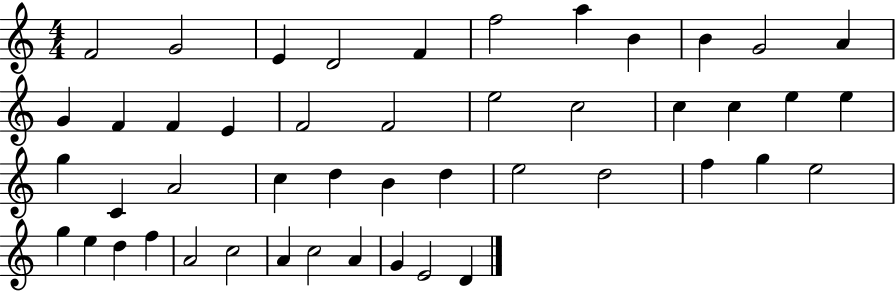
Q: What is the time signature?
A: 4/4